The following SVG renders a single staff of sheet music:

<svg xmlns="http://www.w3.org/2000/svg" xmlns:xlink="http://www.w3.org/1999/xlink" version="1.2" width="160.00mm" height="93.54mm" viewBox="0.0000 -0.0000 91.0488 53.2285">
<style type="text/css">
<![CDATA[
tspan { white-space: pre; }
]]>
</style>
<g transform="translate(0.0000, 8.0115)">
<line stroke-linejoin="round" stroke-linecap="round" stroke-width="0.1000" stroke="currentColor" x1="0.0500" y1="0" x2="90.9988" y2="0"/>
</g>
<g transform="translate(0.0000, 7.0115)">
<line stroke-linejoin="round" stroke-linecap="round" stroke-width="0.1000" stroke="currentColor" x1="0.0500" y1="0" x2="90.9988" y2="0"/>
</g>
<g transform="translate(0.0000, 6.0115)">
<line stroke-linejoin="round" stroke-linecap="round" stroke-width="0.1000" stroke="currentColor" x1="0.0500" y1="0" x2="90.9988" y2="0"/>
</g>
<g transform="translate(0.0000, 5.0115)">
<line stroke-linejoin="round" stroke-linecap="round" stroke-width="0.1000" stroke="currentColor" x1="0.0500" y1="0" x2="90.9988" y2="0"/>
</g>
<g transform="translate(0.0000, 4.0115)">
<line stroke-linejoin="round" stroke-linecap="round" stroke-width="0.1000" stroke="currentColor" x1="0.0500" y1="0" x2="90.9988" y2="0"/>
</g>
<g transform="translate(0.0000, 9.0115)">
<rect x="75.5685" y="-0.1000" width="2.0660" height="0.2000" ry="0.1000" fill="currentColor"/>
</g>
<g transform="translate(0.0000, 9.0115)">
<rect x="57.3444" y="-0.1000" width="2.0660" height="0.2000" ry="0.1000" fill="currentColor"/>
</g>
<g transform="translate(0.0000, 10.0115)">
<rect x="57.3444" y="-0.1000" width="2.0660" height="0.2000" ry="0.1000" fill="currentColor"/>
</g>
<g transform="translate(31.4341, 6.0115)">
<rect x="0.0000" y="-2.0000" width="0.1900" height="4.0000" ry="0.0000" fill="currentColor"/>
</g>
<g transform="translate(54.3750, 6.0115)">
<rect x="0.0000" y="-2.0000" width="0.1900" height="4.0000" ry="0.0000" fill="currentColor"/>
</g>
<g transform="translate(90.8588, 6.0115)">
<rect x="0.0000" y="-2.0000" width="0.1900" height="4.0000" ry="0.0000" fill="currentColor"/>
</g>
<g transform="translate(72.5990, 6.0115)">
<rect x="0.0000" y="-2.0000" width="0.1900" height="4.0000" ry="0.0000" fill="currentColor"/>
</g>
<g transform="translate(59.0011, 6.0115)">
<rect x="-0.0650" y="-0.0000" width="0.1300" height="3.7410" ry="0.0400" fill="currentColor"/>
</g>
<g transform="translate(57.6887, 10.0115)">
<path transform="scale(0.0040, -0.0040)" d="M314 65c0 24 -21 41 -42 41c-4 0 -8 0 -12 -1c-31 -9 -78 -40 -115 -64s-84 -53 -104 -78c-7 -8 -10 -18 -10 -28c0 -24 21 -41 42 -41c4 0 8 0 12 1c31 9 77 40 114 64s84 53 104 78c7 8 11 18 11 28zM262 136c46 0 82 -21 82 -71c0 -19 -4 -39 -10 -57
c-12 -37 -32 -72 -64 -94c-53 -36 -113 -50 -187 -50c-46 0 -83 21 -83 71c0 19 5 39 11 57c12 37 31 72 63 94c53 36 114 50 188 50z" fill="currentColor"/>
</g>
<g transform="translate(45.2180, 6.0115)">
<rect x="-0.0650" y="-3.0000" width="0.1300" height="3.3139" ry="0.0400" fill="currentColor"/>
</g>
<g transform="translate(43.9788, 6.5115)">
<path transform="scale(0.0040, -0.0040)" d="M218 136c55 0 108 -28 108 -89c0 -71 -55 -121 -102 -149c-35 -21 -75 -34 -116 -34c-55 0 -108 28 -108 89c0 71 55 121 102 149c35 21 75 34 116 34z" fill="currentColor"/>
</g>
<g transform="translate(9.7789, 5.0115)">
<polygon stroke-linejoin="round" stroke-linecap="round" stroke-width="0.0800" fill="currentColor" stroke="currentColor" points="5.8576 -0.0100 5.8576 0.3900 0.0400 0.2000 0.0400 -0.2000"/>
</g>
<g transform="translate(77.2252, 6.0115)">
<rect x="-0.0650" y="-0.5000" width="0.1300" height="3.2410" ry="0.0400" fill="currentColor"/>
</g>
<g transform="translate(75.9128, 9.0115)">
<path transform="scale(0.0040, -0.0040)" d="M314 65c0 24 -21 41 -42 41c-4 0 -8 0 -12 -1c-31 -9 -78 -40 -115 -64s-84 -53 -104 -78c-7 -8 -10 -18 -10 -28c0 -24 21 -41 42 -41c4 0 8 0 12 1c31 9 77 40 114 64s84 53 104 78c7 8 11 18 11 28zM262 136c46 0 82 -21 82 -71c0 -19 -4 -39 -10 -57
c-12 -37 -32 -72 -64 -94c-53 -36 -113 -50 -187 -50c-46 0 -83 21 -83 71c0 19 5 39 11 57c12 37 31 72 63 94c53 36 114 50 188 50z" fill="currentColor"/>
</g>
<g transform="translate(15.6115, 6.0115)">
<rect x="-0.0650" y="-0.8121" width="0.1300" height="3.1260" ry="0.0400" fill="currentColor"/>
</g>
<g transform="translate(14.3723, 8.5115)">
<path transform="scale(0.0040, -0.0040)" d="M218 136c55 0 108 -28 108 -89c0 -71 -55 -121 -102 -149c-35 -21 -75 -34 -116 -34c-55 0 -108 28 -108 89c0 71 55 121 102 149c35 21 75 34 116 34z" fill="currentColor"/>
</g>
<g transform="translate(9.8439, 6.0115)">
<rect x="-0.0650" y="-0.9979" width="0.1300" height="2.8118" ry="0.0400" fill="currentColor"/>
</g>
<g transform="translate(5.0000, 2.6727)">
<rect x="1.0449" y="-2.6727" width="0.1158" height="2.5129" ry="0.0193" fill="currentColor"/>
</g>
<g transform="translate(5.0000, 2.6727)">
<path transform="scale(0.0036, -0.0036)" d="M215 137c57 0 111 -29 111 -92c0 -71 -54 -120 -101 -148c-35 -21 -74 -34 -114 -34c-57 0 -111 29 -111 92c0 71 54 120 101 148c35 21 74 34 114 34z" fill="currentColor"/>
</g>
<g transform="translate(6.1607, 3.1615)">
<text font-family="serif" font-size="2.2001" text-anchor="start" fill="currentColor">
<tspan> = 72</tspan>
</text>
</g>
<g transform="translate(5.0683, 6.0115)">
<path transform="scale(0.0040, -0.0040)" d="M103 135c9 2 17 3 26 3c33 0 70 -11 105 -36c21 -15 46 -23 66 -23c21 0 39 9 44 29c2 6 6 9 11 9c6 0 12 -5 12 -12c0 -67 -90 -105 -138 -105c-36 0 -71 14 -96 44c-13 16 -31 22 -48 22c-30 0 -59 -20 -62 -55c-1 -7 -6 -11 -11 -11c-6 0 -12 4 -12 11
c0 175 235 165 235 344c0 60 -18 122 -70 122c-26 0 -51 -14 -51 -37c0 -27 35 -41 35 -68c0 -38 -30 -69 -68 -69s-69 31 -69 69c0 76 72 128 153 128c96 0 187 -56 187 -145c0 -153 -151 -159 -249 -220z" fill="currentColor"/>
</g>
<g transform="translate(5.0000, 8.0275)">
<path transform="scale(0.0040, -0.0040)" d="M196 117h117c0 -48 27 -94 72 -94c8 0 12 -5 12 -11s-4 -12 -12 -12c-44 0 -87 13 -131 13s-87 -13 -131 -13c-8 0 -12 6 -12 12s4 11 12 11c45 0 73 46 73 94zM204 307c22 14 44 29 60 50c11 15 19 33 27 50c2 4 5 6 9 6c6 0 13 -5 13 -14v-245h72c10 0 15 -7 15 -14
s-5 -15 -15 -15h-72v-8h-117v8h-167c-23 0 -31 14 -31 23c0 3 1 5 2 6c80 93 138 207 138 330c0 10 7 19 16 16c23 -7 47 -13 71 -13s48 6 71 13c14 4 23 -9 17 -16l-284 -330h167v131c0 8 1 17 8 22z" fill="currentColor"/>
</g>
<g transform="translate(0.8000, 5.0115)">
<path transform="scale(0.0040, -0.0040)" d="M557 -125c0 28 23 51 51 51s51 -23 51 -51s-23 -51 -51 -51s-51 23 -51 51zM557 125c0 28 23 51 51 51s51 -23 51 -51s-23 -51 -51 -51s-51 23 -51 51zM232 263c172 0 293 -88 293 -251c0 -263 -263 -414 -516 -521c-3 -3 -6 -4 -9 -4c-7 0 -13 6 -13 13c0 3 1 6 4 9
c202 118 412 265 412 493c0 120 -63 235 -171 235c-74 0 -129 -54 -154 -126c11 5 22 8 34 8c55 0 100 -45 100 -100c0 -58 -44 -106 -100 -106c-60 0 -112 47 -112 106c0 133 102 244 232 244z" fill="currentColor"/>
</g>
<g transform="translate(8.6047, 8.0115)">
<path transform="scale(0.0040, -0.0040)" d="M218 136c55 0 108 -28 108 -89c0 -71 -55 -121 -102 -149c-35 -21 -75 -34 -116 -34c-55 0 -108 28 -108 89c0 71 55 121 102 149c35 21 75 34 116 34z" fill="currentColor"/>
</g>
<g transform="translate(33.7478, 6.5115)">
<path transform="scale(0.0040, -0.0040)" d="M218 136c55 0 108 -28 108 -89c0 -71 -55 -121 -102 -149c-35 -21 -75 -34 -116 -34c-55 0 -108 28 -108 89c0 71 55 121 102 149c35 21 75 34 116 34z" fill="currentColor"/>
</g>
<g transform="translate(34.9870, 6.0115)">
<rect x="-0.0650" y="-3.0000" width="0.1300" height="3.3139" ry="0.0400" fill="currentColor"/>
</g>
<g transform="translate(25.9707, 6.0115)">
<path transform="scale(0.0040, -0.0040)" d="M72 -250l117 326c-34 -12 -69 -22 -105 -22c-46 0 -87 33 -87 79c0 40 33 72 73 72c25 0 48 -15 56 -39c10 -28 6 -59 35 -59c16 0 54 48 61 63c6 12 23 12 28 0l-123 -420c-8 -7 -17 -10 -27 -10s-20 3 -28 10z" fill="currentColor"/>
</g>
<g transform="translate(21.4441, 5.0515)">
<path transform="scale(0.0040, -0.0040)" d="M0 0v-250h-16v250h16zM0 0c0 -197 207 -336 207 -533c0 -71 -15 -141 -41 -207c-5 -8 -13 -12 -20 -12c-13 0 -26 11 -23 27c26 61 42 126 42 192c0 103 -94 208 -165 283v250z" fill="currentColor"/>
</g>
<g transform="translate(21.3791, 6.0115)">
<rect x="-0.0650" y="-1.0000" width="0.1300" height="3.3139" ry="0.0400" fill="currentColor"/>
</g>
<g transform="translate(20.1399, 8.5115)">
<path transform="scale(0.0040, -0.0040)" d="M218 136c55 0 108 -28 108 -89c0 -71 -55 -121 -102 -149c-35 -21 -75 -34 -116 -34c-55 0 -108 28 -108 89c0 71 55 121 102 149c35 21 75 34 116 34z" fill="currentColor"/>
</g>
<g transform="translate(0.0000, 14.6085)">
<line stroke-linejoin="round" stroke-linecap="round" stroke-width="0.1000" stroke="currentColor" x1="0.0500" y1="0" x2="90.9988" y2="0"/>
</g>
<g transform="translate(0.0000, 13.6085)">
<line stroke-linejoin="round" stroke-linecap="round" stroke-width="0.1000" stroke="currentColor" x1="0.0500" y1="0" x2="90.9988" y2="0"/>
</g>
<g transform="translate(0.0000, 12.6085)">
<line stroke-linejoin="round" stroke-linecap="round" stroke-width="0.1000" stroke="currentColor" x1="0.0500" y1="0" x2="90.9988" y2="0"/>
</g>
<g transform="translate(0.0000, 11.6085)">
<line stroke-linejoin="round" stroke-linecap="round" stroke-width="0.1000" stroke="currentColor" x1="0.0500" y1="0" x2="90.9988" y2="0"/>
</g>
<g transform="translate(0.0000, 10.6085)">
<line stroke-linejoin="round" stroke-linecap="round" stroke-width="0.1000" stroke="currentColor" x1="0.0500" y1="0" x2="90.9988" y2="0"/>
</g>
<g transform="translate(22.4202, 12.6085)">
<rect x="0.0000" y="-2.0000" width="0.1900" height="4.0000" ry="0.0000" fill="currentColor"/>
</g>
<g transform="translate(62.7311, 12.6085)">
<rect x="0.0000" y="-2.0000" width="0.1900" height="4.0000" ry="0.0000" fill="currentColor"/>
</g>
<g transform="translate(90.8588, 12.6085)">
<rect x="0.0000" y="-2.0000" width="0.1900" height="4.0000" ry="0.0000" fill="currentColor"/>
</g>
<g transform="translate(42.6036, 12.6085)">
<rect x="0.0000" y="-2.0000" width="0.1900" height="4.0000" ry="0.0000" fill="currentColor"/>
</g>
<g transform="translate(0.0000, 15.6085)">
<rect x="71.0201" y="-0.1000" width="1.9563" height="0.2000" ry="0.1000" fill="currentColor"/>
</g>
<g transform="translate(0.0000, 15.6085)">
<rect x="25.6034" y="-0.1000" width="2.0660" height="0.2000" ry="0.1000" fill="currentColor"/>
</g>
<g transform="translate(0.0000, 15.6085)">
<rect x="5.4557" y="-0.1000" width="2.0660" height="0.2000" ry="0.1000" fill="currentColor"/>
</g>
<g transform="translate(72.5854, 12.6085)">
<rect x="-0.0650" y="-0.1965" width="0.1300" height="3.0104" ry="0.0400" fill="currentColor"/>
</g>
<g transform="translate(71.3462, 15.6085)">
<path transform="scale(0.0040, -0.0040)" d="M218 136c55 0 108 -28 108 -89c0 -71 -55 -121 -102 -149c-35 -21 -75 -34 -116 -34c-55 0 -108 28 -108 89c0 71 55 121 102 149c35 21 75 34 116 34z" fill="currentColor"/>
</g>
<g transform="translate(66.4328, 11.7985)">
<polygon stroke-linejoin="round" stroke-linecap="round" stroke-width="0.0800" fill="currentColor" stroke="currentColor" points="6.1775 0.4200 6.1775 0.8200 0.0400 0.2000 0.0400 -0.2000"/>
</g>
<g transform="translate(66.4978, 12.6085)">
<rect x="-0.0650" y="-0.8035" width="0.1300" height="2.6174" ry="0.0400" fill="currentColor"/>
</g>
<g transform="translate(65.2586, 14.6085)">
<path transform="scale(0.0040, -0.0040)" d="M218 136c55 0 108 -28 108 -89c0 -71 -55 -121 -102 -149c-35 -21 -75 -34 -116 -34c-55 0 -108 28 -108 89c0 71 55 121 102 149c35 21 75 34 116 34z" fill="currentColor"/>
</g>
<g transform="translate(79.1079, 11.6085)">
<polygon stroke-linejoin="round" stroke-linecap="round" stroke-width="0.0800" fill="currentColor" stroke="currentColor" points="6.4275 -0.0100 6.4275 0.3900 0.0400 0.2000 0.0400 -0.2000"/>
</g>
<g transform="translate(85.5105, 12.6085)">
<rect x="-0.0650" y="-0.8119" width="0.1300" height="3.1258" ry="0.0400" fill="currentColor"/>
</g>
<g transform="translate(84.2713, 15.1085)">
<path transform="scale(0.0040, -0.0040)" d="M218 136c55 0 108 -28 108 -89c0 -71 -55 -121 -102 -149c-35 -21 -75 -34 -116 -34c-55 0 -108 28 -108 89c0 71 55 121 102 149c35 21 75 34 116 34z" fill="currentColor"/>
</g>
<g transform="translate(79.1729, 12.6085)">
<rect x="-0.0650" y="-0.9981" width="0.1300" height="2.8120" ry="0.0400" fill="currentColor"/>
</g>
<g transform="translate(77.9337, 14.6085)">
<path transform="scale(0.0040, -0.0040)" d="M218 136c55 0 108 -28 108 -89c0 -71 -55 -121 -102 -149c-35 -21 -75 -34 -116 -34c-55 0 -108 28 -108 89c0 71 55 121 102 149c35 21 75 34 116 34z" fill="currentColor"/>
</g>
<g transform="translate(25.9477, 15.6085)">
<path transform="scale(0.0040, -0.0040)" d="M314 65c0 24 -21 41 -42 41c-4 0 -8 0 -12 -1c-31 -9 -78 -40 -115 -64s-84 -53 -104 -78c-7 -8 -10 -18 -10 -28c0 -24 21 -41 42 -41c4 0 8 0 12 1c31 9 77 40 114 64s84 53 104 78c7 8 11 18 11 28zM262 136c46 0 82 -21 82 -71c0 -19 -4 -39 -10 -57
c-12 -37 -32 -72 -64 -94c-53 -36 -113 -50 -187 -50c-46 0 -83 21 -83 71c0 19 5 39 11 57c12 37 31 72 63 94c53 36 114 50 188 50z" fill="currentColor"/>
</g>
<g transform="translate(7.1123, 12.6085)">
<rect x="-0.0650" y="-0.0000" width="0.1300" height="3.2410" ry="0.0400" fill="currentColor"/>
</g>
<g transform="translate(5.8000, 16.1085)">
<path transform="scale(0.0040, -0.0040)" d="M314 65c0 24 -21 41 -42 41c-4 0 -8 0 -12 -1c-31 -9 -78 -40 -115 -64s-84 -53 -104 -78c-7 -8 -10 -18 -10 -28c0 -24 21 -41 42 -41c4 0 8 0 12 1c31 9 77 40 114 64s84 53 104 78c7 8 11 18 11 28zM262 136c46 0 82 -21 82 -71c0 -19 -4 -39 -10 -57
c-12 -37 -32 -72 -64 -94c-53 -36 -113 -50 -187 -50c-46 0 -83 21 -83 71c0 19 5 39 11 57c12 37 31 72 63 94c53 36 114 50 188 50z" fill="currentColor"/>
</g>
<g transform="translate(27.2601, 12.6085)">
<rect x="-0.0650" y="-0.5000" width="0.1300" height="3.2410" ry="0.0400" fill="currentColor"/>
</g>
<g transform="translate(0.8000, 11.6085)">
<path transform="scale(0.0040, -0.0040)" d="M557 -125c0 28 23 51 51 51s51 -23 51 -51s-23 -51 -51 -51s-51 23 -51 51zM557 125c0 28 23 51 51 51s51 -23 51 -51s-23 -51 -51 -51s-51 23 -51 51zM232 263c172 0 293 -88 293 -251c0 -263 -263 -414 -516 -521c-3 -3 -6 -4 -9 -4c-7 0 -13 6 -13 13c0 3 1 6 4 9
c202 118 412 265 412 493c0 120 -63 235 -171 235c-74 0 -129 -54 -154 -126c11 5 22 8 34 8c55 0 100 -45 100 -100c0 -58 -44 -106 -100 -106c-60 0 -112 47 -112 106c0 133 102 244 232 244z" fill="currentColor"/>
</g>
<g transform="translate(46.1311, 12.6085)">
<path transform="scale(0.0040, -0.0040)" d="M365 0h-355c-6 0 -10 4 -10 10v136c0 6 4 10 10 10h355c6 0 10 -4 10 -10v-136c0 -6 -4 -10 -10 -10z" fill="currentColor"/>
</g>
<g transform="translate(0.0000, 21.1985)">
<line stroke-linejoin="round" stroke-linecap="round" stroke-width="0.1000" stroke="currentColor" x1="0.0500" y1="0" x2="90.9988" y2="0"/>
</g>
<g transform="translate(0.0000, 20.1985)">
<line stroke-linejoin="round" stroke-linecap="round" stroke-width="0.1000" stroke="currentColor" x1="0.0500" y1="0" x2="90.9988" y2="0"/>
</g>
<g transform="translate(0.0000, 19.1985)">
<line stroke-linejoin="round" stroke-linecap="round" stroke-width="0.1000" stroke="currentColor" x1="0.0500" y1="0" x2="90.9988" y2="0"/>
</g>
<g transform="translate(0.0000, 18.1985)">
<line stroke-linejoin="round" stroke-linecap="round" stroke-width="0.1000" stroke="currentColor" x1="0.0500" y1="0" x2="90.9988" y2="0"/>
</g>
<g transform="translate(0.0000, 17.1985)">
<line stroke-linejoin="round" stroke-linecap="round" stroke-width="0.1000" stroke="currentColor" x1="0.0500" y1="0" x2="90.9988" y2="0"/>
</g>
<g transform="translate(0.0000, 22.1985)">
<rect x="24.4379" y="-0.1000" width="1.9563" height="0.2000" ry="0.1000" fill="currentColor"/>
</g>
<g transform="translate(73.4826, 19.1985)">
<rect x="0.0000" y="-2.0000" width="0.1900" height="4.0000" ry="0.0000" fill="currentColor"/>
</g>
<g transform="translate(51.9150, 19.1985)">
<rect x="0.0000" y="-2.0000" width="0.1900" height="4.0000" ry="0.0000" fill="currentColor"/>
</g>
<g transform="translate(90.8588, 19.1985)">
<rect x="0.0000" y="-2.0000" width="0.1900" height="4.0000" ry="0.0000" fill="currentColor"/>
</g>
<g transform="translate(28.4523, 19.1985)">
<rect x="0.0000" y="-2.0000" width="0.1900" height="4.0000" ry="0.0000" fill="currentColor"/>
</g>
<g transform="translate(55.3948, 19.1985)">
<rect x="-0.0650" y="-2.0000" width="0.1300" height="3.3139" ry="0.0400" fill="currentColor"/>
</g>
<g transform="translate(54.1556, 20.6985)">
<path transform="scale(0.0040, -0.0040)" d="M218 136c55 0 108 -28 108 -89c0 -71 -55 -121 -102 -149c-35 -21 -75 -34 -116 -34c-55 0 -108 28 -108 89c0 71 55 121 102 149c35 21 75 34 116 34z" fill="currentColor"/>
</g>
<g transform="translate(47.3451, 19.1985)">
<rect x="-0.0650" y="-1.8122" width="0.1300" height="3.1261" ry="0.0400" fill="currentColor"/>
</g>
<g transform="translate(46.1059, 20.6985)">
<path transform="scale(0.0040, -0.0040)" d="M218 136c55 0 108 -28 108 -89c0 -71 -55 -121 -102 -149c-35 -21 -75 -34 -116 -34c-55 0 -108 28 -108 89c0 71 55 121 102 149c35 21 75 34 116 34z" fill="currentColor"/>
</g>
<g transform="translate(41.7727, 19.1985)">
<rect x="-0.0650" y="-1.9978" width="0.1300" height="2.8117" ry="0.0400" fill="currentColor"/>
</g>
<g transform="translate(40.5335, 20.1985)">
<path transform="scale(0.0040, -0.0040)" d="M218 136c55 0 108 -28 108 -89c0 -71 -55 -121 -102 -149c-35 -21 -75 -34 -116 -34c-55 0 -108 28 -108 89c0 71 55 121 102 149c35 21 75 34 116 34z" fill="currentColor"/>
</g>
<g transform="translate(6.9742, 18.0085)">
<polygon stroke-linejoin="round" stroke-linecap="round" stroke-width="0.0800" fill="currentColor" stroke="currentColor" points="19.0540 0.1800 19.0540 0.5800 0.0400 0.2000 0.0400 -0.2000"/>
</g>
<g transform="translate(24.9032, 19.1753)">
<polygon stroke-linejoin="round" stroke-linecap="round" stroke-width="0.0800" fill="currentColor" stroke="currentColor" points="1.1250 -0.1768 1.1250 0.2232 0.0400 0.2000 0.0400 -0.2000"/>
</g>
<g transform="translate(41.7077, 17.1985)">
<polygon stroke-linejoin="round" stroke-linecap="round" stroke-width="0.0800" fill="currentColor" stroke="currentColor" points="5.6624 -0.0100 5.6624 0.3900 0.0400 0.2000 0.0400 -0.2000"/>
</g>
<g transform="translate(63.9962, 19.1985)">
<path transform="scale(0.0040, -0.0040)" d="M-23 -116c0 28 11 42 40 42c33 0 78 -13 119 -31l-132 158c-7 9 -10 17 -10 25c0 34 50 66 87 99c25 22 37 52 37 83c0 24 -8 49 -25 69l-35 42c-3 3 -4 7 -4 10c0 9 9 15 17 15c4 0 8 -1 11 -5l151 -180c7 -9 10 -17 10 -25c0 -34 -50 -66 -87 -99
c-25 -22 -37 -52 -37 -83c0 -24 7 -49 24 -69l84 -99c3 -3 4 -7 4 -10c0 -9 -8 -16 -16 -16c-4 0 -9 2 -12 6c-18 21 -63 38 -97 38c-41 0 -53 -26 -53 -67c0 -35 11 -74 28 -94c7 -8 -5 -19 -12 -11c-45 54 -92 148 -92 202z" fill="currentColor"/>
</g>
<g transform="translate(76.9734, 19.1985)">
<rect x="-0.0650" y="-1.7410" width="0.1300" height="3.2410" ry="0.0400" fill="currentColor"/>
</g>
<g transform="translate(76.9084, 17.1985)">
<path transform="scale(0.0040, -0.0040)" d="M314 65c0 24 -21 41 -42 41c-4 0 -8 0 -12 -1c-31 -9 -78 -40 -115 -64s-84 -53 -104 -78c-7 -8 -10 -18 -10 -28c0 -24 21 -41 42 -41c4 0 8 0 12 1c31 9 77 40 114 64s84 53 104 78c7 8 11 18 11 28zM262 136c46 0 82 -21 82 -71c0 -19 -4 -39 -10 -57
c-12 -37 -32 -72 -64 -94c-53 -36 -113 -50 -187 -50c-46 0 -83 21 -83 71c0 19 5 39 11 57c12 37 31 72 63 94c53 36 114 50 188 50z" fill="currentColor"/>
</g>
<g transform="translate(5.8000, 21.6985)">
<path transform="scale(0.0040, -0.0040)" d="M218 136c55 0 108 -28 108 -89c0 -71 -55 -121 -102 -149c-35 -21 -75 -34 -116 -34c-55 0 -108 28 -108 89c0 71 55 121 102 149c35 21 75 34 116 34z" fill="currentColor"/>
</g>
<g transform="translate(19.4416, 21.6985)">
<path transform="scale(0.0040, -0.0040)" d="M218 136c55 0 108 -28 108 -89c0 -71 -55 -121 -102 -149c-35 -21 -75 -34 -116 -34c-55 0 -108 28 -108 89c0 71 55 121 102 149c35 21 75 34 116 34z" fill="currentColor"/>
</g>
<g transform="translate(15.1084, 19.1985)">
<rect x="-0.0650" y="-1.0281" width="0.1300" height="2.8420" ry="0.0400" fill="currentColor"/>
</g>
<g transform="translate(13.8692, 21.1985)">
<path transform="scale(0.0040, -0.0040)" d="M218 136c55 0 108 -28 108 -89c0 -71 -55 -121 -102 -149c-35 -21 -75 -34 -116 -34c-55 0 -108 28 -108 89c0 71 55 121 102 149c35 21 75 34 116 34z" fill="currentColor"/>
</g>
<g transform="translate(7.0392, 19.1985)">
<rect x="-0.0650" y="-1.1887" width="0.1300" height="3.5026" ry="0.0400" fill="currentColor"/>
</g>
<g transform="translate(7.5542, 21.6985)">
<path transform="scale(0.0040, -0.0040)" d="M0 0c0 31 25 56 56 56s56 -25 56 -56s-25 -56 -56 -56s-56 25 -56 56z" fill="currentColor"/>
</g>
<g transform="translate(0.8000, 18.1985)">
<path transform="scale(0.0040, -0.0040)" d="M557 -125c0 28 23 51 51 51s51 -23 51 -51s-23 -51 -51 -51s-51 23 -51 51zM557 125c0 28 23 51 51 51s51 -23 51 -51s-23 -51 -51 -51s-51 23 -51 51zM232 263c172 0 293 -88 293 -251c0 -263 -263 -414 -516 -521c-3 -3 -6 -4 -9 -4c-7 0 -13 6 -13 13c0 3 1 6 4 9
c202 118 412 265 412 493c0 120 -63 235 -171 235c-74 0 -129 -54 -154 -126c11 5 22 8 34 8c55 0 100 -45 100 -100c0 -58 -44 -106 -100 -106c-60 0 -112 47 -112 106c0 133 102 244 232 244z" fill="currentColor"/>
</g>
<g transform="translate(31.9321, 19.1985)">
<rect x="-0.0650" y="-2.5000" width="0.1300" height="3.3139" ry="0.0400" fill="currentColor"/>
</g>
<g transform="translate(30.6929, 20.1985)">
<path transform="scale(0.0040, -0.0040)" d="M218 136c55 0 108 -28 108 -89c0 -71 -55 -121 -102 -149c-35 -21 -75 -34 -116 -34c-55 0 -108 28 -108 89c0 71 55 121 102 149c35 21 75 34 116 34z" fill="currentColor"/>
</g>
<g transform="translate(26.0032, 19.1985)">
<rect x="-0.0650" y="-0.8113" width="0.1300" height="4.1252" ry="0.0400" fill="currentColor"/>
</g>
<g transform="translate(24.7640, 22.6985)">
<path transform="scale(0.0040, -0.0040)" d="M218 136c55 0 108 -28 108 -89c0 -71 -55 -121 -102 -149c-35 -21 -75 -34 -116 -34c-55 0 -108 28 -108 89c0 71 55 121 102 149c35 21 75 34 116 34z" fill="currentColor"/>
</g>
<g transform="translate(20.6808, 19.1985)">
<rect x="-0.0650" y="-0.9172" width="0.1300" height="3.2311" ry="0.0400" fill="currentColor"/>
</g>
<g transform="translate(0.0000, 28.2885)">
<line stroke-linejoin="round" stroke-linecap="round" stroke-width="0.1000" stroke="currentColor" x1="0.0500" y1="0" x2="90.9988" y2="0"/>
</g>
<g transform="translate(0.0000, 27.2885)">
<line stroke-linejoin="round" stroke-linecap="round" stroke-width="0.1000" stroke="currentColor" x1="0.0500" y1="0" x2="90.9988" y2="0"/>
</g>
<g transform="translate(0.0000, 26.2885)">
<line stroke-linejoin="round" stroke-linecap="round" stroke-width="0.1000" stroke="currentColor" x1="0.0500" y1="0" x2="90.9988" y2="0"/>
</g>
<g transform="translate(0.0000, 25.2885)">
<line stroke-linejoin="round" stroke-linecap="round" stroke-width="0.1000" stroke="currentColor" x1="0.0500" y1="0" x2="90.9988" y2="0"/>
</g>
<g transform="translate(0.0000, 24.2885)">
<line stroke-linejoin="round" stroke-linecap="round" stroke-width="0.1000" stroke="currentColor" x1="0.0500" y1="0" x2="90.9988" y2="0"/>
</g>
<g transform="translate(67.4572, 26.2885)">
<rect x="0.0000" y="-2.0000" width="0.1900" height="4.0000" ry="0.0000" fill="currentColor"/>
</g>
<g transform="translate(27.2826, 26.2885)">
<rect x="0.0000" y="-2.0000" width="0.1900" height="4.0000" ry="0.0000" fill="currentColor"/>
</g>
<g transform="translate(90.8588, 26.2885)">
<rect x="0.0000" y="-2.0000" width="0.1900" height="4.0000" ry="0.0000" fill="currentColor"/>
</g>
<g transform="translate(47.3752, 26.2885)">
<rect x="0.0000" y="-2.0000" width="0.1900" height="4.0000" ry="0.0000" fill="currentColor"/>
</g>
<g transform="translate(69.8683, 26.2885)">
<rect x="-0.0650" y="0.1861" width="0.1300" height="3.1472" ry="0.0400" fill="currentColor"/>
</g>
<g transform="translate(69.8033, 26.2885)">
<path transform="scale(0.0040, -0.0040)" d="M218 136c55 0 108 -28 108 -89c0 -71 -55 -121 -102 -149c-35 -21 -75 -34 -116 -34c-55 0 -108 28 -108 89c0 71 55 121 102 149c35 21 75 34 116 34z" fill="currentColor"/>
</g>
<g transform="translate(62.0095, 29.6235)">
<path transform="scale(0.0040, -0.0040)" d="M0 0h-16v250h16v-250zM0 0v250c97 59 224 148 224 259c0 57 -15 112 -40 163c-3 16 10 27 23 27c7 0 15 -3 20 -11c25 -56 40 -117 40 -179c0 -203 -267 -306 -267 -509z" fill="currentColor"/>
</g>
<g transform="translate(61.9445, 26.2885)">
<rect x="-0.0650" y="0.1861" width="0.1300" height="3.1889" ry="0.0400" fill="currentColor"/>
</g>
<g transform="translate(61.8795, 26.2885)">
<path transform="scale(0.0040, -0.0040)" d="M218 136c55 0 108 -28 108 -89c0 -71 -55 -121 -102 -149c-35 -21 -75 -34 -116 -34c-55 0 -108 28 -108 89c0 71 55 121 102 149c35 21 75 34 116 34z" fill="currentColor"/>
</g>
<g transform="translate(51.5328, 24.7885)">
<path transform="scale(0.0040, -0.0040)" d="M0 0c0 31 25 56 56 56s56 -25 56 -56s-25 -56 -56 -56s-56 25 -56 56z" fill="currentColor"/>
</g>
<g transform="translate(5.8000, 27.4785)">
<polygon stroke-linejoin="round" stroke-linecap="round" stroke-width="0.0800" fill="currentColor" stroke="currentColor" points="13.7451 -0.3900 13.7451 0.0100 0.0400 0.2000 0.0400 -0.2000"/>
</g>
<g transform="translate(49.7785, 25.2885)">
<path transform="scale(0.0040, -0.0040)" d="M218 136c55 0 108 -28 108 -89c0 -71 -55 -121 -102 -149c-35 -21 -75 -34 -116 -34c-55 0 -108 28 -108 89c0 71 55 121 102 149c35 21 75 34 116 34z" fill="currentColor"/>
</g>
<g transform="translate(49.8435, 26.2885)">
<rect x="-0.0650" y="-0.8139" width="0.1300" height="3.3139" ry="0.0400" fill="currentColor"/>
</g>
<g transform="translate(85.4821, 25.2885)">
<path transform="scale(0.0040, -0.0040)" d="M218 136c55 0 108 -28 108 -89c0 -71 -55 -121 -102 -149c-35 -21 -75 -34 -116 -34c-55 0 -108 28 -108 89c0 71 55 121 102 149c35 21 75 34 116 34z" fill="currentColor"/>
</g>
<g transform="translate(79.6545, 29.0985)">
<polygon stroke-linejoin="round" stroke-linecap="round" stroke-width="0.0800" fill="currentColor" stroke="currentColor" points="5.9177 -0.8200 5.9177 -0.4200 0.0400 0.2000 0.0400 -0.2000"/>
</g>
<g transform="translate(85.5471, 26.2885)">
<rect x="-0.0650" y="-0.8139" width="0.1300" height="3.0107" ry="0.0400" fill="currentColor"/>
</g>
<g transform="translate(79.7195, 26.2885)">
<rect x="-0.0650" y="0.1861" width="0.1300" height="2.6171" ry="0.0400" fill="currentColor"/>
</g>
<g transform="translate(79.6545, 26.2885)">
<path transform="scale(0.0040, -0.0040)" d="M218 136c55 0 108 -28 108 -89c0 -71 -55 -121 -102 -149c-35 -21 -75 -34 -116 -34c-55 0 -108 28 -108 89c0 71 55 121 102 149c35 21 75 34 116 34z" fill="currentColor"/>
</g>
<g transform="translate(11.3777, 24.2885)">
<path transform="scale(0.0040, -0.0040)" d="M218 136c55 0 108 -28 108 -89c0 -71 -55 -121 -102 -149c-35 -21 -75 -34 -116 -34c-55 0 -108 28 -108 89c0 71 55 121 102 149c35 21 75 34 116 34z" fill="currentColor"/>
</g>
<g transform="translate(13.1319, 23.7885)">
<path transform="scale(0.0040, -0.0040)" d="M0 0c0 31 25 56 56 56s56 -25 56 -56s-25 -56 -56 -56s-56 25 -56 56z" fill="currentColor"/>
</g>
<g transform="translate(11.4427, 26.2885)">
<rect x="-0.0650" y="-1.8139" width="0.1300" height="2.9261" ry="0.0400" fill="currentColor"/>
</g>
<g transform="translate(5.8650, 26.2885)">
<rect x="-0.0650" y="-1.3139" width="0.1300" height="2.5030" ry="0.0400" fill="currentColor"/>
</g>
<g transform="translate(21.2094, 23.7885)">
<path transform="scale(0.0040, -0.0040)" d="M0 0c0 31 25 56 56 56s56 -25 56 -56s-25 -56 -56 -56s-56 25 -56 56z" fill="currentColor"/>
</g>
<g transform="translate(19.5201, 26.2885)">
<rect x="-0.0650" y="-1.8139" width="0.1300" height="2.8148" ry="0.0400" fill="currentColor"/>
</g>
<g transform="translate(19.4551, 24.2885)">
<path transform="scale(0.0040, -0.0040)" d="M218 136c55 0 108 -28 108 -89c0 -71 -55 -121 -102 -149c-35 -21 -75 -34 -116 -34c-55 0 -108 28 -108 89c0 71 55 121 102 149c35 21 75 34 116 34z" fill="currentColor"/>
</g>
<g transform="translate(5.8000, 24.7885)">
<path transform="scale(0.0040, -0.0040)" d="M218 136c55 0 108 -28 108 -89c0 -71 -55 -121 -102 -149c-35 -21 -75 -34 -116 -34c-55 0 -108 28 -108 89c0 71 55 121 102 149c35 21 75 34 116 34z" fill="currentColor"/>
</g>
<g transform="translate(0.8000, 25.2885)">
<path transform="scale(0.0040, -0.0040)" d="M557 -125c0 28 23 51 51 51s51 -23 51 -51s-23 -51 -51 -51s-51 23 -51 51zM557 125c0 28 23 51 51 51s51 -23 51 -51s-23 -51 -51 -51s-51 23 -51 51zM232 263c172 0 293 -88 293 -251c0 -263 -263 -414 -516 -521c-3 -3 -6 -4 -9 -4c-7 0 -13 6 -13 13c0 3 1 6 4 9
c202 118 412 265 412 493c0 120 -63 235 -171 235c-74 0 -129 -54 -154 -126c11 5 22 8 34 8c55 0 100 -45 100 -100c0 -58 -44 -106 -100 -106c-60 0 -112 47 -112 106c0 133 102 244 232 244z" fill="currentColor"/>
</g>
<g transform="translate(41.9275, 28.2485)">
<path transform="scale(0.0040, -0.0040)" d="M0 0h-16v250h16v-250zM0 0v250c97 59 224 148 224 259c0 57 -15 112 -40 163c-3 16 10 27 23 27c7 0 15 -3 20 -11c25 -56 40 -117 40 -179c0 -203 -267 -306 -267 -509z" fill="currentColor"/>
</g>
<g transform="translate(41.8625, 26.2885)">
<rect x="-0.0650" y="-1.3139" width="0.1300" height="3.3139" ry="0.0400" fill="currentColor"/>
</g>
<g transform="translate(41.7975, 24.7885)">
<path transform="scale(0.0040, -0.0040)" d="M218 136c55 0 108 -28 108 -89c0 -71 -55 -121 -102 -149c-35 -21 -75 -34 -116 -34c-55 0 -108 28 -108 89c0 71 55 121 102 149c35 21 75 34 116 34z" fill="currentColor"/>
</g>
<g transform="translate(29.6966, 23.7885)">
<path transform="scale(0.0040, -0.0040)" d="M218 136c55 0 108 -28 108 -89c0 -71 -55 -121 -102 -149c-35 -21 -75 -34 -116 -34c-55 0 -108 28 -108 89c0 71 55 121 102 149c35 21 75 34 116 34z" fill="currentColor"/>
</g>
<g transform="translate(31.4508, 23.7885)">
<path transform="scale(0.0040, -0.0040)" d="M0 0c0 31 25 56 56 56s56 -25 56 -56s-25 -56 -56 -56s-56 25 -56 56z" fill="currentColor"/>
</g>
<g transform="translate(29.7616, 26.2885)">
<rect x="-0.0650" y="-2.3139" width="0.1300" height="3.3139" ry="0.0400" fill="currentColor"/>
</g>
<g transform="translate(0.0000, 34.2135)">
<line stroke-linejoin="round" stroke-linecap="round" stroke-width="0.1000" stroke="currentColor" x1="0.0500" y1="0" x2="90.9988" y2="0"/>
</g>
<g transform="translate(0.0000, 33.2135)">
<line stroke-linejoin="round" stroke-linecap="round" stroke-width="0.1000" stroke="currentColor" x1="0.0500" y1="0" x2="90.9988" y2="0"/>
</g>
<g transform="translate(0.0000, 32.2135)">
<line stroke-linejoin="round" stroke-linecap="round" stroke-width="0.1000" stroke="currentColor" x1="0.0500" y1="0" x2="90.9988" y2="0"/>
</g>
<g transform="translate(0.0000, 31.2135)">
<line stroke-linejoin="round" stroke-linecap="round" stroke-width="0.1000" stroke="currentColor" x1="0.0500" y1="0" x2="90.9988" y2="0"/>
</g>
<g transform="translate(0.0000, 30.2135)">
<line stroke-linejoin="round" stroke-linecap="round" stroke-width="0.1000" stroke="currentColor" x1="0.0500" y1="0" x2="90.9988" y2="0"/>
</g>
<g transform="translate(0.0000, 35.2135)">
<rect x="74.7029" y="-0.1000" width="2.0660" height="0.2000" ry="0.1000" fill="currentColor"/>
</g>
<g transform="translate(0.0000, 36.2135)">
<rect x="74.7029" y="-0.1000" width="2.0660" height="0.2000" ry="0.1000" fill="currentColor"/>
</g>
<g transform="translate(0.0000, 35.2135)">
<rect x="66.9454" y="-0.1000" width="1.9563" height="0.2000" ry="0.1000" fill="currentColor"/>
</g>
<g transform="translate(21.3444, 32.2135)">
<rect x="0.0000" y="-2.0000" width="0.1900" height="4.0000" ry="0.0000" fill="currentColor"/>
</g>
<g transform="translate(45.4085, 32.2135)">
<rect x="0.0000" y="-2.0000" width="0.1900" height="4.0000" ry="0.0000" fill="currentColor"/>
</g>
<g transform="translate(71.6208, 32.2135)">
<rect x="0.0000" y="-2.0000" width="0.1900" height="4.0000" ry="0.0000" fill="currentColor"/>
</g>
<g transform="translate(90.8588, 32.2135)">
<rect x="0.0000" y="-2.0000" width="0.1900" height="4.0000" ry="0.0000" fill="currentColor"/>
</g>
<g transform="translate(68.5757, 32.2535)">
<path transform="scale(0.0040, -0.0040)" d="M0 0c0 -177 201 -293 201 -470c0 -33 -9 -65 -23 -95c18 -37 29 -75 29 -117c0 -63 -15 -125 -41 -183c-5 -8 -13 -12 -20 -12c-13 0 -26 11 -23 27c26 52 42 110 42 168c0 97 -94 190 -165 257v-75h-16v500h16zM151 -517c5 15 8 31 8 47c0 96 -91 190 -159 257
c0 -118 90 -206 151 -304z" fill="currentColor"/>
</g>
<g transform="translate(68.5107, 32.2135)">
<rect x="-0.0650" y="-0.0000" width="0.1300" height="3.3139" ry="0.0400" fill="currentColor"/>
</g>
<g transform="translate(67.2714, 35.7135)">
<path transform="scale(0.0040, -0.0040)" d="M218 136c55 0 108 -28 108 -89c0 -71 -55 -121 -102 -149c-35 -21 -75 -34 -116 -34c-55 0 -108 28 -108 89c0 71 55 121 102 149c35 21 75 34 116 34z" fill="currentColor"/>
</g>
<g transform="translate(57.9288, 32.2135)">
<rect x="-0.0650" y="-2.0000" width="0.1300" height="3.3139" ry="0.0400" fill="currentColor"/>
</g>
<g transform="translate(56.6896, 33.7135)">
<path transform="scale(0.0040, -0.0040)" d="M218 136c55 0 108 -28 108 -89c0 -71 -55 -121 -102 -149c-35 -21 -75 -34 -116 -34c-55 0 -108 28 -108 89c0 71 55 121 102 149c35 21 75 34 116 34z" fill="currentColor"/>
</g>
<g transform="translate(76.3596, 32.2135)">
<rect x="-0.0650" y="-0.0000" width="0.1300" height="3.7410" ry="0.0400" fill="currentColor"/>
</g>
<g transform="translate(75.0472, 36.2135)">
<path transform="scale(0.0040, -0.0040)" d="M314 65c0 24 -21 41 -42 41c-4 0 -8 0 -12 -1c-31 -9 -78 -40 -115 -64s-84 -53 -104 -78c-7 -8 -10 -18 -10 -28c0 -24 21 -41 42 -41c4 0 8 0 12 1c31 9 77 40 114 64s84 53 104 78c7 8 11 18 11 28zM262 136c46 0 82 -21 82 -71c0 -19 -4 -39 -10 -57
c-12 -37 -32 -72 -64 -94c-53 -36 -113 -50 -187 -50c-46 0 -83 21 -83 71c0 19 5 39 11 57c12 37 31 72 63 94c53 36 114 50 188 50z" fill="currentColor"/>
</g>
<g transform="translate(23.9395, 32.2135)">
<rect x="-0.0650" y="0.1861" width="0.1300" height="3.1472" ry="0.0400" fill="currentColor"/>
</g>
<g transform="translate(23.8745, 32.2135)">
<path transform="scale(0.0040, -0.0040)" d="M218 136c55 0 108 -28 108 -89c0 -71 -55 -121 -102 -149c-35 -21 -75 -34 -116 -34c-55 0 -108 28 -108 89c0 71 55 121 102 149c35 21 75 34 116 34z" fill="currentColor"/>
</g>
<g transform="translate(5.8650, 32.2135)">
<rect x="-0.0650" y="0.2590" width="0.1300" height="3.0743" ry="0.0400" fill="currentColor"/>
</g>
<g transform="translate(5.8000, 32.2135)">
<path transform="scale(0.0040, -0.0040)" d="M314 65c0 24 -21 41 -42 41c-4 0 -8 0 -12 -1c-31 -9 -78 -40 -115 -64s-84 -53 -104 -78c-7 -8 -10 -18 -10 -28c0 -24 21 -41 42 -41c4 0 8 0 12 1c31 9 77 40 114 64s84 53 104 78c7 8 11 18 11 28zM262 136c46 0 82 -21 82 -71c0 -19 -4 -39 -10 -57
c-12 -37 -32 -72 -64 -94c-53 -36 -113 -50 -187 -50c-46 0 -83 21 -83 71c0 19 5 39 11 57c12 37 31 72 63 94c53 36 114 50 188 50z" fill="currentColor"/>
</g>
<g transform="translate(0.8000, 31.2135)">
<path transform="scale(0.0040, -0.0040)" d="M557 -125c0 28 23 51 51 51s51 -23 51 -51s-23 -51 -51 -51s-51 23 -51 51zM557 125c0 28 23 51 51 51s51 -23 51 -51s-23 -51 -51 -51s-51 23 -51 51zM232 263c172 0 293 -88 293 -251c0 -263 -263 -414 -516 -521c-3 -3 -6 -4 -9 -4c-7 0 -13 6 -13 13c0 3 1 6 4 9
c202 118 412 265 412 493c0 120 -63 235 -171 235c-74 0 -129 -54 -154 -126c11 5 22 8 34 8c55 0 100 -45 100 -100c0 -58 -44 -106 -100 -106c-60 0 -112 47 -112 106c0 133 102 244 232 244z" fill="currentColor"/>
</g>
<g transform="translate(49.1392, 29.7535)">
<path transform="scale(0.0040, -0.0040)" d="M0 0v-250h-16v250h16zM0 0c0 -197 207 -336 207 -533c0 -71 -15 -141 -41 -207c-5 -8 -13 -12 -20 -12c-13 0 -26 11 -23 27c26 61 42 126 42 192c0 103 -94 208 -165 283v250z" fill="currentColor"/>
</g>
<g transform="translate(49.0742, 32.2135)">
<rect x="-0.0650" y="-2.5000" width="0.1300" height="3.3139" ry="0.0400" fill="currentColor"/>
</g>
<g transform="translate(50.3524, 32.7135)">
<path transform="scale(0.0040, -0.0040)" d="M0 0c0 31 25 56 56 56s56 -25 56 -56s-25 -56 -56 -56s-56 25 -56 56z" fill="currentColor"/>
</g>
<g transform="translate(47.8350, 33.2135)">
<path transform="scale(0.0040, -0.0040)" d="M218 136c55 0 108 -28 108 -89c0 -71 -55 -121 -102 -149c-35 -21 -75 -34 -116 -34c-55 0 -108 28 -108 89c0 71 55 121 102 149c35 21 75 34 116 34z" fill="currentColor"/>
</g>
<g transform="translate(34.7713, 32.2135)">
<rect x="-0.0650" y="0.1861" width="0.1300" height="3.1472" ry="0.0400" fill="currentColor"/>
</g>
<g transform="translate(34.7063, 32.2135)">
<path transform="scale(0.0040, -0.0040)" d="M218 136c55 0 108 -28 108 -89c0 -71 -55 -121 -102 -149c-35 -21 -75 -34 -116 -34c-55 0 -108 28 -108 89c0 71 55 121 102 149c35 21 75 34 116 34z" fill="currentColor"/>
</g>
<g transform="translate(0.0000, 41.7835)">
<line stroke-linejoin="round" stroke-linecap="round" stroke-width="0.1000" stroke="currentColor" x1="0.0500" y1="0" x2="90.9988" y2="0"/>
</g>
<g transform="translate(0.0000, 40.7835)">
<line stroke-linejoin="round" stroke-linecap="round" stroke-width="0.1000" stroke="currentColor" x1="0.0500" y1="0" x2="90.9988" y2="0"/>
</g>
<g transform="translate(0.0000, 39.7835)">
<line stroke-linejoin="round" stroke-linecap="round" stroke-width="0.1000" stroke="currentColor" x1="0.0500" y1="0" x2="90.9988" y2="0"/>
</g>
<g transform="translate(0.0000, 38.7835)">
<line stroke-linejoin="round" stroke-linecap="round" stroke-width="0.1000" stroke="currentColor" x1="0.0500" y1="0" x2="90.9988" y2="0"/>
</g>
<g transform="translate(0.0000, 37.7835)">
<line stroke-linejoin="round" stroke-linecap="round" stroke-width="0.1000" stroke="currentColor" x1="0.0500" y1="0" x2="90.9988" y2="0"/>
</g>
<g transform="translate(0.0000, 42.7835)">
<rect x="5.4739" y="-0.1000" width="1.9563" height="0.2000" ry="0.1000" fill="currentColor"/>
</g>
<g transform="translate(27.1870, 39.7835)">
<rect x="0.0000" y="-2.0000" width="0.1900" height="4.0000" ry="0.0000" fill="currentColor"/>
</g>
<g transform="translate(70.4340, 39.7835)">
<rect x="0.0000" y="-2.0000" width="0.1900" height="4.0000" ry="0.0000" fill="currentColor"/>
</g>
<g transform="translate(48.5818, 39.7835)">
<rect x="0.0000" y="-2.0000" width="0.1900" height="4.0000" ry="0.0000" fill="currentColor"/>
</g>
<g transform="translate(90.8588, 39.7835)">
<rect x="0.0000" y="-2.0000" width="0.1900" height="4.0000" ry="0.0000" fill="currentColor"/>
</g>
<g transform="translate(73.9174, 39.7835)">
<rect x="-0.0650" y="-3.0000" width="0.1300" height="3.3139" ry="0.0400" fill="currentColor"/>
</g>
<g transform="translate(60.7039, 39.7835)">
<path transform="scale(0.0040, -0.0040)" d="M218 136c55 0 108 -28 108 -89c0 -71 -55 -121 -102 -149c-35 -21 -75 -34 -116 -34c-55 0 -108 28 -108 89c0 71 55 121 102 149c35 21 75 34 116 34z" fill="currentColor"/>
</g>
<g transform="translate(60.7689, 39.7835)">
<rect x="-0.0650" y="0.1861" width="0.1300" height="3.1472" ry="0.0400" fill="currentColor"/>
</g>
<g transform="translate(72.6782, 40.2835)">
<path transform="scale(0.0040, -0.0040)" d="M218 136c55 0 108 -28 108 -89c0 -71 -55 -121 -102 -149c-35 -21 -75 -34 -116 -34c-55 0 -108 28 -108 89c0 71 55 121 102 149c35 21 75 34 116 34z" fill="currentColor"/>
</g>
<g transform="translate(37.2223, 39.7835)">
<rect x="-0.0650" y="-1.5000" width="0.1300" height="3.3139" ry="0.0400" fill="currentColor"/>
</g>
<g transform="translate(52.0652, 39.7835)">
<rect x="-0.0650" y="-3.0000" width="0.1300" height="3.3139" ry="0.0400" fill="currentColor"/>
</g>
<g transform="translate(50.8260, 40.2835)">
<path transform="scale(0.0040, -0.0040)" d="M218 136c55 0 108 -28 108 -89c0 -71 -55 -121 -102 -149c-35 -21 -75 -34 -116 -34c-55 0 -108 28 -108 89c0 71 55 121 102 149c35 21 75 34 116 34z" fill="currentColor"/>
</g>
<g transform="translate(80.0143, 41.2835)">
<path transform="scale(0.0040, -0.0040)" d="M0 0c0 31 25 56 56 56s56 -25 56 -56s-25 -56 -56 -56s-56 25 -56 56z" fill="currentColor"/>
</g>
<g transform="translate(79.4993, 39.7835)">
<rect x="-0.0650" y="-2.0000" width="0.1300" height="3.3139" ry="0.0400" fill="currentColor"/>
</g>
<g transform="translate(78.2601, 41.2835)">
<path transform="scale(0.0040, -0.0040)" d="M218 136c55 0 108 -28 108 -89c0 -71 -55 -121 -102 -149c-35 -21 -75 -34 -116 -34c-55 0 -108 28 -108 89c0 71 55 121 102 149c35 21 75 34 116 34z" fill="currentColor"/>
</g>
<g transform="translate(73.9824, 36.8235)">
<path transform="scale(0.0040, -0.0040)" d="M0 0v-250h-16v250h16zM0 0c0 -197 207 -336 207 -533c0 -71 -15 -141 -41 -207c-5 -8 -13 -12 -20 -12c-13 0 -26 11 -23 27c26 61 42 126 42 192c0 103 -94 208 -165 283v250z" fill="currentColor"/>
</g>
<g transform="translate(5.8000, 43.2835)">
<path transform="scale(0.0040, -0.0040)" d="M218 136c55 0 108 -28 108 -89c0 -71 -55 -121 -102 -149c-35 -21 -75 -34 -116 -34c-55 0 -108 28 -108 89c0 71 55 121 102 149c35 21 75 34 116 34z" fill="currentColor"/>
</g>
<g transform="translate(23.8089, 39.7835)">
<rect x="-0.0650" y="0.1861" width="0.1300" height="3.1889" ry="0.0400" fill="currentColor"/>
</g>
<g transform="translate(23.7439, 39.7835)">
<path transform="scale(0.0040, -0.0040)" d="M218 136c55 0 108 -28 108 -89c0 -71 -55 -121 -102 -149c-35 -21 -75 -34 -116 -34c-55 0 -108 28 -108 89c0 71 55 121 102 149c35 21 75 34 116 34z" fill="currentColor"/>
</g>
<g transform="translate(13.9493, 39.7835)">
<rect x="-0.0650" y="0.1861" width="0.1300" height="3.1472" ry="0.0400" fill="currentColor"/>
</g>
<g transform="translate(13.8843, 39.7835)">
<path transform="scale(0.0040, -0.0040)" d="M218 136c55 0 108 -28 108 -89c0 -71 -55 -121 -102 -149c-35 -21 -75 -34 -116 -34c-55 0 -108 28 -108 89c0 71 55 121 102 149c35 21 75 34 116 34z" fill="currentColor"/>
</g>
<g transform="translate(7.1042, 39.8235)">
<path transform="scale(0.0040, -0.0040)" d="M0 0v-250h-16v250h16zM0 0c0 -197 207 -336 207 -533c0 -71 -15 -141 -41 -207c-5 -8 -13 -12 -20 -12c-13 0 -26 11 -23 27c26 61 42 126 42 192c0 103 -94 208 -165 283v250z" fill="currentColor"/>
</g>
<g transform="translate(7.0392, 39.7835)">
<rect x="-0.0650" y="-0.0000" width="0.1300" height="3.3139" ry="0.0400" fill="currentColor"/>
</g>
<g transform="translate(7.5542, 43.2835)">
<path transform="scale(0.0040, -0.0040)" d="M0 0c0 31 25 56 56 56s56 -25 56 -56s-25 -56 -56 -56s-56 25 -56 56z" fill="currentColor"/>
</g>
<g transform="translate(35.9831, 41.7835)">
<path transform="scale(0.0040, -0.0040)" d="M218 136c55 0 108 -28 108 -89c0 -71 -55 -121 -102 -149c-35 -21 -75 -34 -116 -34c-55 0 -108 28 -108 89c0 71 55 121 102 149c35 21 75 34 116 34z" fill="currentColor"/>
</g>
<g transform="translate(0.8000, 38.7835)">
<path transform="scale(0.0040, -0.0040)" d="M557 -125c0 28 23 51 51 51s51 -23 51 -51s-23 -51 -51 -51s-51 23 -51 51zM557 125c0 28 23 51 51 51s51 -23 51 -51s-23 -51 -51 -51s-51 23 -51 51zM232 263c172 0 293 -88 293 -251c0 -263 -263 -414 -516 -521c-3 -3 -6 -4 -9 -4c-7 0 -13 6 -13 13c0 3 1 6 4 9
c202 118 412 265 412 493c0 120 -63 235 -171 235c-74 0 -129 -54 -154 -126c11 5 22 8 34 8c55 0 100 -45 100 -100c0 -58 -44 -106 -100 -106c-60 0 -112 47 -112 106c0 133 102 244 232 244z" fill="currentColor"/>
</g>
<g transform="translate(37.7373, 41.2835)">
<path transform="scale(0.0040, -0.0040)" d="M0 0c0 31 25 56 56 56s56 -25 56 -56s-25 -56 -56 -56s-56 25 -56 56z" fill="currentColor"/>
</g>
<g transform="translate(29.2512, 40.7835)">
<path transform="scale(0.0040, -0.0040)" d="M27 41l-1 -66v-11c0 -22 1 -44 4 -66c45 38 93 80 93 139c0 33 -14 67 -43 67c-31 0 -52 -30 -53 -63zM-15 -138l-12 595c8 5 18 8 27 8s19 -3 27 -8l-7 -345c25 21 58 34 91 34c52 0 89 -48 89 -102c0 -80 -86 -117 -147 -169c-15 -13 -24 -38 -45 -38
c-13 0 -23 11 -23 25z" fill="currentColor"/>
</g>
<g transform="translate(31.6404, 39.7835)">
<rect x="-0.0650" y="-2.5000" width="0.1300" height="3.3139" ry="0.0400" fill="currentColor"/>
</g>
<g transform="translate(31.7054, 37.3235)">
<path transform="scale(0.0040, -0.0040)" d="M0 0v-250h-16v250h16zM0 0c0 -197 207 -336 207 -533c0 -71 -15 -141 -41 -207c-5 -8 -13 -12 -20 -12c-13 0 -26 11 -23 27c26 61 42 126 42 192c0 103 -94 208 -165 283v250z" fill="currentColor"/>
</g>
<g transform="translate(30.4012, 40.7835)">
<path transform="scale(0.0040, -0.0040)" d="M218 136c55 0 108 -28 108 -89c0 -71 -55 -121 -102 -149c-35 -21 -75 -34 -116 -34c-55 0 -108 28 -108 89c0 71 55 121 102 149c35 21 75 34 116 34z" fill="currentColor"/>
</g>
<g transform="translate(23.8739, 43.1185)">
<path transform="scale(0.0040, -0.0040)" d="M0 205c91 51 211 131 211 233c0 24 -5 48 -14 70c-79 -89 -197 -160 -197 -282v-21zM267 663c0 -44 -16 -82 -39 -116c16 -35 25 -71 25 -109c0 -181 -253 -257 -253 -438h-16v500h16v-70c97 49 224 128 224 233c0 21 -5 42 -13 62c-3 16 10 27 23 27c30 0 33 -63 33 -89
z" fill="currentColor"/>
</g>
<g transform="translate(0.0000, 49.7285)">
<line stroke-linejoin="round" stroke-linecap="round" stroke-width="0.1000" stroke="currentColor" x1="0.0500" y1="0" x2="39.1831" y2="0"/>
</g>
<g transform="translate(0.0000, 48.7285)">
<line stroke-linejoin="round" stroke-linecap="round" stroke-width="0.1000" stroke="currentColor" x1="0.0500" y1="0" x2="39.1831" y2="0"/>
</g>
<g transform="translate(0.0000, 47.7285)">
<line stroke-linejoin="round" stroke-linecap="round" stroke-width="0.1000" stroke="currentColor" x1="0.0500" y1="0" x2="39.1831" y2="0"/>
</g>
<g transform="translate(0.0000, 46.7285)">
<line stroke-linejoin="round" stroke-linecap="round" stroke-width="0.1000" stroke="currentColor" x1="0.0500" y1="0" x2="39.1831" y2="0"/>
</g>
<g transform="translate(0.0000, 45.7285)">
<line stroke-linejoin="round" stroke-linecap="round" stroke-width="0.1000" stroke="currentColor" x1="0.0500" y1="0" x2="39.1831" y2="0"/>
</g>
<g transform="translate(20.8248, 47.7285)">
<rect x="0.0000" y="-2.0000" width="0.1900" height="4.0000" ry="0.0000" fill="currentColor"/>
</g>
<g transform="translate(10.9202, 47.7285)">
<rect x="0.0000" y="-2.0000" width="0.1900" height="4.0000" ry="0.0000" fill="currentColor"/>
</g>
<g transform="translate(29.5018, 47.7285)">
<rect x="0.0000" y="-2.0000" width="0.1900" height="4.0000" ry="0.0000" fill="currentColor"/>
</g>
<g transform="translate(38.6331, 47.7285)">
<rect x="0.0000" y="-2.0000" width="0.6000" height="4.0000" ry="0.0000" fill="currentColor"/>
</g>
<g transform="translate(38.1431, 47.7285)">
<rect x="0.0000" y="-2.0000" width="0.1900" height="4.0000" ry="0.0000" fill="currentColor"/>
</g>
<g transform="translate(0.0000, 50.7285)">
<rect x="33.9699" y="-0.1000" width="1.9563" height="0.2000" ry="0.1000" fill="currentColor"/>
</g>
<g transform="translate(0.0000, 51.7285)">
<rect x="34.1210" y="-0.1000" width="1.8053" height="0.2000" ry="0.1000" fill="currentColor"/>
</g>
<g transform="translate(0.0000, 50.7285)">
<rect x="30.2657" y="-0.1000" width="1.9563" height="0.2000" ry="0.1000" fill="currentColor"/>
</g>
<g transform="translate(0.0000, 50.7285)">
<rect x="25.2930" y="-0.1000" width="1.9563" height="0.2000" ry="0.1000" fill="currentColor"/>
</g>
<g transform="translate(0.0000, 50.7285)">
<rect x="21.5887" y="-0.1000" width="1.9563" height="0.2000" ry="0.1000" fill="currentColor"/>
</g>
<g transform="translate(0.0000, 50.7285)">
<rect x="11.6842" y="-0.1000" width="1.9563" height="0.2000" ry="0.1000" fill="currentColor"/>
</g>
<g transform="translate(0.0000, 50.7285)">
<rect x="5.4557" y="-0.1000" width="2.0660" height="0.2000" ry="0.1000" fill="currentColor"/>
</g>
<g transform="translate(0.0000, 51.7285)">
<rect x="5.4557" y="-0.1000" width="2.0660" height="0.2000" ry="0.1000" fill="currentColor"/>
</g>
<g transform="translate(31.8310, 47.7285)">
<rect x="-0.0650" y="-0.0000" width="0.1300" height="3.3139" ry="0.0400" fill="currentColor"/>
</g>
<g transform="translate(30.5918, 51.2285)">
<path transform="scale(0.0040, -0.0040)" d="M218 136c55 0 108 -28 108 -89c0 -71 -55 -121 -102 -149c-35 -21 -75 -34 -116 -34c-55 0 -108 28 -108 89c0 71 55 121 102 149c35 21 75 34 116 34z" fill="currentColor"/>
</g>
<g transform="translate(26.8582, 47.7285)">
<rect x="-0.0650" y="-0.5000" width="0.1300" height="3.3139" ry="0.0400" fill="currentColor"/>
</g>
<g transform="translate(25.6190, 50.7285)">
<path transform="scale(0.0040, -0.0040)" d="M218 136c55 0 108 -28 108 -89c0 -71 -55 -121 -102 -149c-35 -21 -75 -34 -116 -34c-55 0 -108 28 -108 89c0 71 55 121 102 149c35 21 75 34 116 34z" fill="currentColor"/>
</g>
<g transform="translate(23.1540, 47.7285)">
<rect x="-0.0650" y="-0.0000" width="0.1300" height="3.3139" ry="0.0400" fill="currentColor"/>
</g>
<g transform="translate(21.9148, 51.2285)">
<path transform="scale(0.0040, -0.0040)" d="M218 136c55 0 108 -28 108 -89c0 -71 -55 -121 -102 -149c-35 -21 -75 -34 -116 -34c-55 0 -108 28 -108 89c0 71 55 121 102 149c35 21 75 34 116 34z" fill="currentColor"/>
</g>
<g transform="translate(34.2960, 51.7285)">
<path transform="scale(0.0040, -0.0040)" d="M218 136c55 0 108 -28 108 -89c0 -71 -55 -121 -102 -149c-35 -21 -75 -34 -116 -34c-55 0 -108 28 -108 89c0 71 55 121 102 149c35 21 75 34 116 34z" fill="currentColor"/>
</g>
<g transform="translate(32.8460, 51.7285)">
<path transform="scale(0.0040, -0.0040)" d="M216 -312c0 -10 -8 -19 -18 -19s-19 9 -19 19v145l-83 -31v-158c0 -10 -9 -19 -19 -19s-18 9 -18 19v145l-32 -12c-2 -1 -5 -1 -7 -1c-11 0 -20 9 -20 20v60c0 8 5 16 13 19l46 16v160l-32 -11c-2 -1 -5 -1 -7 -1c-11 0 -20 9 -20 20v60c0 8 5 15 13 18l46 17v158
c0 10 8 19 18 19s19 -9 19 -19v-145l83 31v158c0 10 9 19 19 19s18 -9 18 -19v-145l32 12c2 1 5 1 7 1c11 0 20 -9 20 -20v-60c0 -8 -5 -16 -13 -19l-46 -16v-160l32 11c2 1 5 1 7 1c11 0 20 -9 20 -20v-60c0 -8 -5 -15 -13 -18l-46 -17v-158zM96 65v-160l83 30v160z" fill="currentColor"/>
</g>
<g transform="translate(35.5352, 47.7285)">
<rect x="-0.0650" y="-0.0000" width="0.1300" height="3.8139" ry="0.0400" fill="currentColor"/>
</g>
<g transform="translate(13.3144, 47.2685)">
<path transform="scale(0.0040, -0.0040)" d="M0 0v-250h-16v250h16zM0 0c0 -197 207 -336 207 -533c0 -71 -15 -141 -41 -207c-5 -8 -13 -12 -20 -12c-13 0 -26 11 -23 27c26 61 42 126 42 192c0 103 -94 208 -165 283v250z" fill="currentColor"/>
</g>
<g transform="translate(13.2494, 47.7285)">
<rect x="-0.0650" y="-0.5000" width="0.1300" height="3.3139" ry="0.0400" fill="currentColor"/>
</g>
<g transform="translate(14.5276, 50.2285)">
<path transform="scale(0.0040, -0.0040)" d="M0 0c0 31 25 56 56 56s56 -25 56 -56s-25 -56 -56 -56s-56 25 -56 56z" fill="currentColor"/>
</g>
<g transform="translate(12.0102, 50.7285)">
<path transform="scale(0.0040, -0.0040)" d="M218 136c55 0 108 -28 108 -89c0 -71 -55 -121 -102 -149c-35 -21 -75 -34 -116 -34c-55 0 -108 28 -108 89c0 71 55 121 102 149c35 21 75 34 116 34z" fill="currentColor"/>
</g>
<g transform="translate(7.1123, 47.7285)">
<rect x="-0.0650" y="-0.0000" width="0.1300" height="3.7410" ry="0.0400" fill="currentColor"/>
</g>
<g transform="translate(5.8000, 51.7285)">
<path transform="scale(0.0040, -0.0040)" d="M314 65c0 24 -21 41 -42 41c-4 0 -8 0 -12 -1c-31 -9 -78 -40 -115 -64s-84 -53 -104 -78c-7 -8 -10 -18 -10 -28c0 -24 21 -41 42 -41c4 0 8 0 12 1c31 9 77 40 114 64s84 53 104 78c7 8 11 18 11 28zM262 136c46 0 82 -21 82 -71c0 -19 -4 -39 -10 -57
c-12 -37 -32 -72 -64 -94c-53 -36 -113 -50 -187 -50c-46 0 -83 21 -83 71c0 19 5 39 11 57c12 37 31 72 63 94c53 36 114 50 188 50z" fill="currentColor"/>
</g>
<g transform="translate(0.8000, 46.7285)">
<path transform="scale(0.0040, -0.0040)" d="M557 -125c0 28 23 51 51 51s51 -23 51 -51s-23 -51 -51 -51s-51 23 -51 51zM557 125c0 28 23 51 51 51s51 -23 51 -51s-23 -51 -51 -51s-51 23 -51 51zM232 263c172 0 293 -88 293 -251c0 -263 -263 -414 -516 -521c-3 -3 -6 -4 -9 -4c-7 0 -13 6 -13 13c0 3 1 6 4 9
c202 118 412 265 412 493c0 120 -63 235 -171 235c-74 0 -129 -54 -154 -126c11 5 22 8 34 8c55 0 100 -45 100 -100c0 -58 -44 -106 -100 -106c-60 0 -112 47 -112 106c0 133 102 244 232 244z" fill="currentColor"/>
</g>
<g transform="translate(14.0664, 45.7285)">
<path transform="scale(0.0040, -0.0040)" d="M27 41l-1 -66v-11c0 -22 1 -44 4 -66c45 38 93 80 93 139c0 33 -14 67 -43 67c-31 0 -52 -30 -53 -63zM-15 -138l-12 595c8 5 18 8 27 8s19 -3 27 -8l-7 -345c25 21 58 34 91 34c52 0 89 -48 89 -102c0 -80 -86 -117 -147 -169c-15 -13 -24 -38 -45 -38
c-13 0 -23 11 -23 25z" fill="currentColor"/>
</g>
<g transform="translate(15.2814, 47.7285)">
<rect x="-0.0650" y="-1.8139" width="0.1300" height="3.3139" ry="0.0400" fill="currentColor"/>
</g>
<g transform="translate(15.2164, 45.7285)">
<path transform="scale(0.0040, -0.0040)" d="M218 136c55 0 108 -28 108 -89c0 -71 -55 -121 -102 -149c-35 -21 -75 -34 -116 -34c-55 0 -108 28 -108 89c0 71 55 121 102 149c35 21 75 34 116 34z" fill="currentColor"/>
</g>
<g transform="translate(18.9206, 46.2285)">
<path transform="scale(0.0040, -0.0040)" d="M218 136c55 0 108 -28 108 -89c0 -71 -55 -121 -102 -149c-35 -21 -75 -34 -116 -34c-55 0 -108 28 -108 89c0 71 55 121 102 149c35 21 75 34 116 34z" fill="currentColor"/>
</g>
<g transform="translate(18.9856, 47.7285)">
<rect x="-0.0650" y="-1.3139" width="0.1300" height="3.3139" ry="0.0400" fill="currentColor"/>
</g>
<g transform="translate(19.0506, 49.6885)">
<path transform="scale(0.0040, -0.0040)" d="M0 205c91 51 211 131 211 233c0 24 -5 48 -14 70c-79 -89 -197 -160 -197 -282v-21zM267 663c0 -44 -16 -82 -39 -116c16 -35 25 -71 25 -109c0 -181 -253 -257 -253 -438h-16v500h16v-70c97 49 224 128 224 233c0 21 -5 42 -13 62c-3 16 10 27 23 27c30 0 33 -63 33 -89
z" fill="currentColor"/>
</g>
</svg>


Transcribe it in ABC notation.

X:1
T:
M:2/4
L:1/8
Q:1/4=72
K:C clef=bass
G,, F,, F,, z | C,2 C,2 | C,,4 | E,,4 |
D,,4 | E,,4 | z4 | G,, E,, G,, F,, |
F,,3/2 G,, F,, D,,/2 | B,,2 B,, A,, | A,,2 z2 | A,4 |
G, A,3/2 A,3/2 | B,3 G, | F,3 D, | D,2 D, F, |
D,4 | D,2 D,2 | B,,3/2 A,,2 D,,/2 | C,,4 |
D,,3/2 D,2 D,/2 | _B,, G,,3 | C,2 D,2 | C, A,,3 |
C,,4 | E,,3/2 _A,2 G,/2 | D,,2 E,,2 | D,,2 ^C,,2 |]